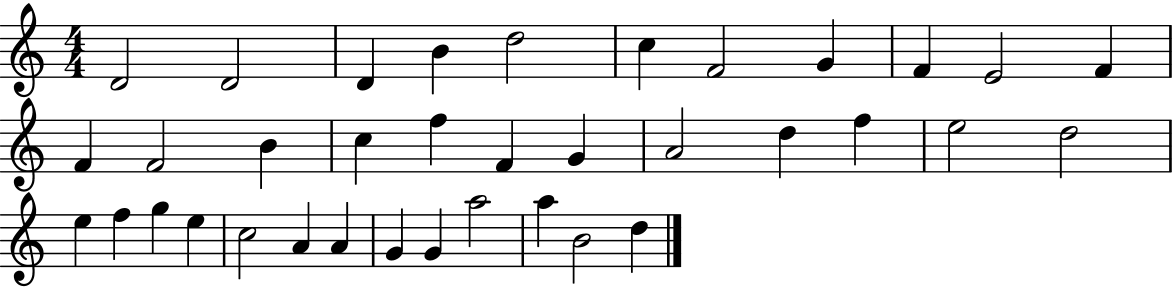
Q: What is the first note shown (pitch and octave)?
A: D4